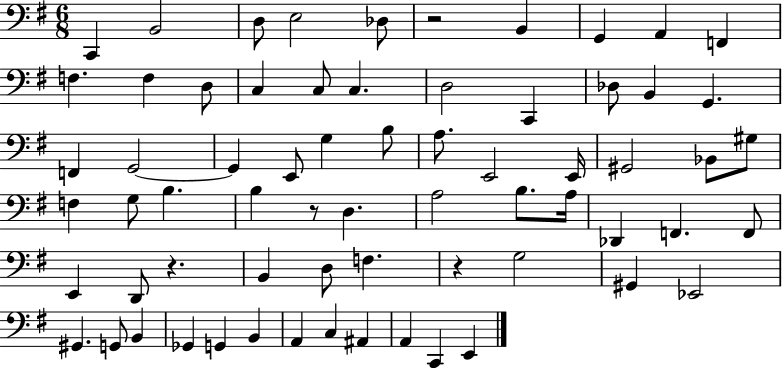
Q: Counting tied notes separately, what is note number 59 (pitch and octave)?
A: C3